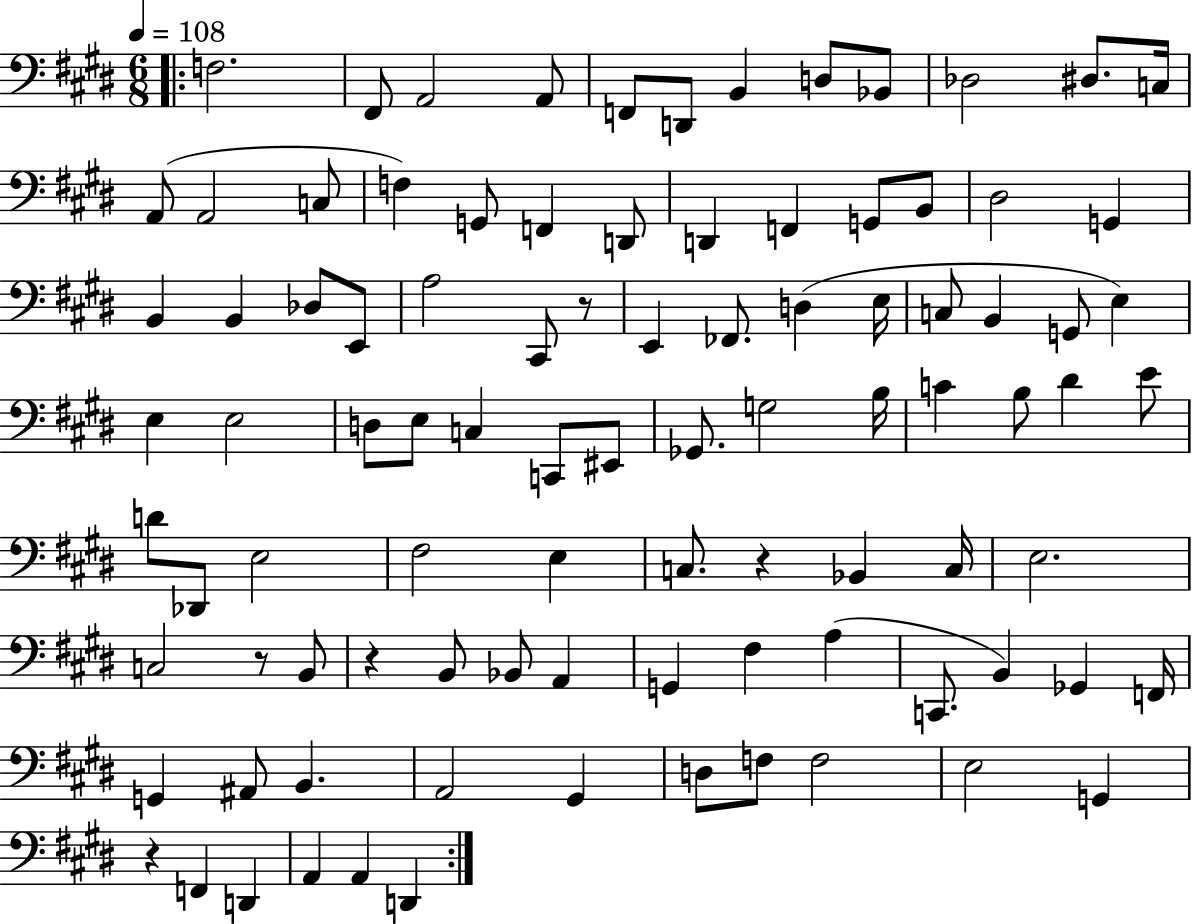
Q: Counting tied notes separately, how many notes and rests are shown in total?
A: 94